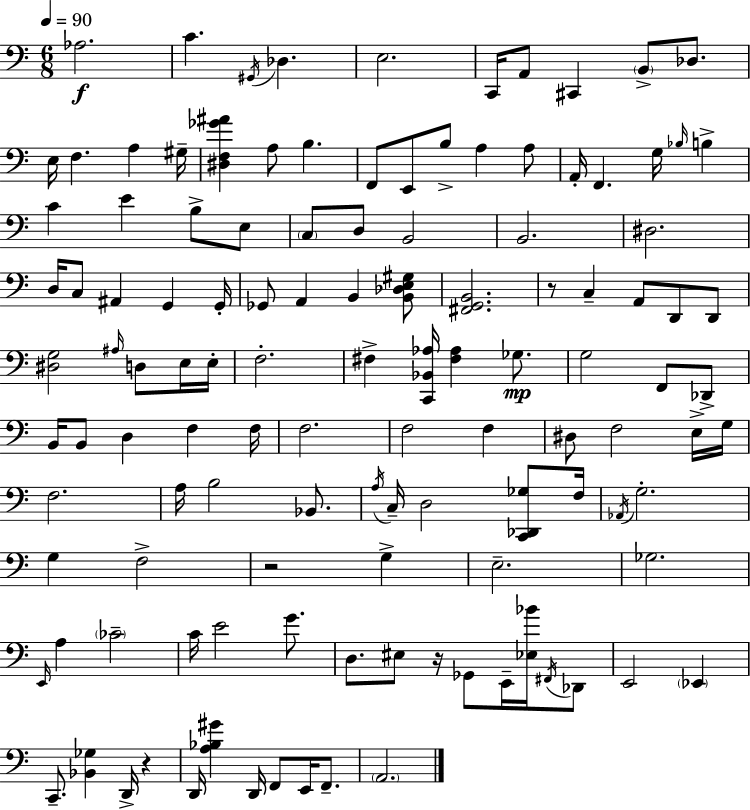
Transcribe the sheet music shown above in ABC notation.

X:1
T:
M:6/8
L:1/8
Q:1/4=90
K:C clef=bass
!f!_A,6 | C3 {/^G,,/2} _D,3 | E,6 | C,,/2 A,, ^C,,2 !accent!B,, _D,3/2 |
E,/2 F,3 A,2 !tenuto!^G,/2 | [^D,F,_G^A]2 =A, B,3 | F,, E,, !accent!B, A,2 A, | .A,,/2 F,,3 G,/2 {_B,/2} !accent!=B,2 |
C2 E2 !accent!B, E, | C, D, B,,4 | B,,6 | ^D,6 |
D,/2 C, ^A,,2 G,,2 .G,,/2 | _G,, A,,2 B,,2 [B,,_D,E,^G,] | [^F,,G,,B,,]6 | z !tenuto!C,2 A,, D,, D,, |
[^D,G,]4 {^A,/2} =D, E,/2 .E,/2 | .F,6 | !accent!^F,2 [C,,_B,,_A,]/2 [^F,_A,]2 !mp!_G,3/2 | G,4 F,, !accent!_D,, |
B,,/2 B,, D,2 F,2 F,/2 | F,6 | F,4 F,2 | ^D, F,4 !accent!E,/2 G,/2 |
F,6 | A,/2 B,4 _B,,3/2 | {/A,/2} !tenuto!C,/2 D,4 [C,,_D,,_G,] F,/2 | {/_A,,/2} .G,6 |
G,2 !accent!F,4 | z4 !accent!G,2 | !tenuto!E,6 | _G,6 |
{E,,/2} A,2 !tenuto!_C4 | C/2 E4 G3/2 | D,3/2 ^E, z/2 _G,, !tenuto!=E,,/2 [_E,_B]/2 {/^F,,/2} _D,, | E,,4 _E,,2 |
!tenuto!C,,3/2 [_B,,_G,]2 !accent!D,,/2 z2 | D,,/2 [A,_B,^G]2 D,,/2 F,, E,,/2 !tenuto!F,,3/2 | A,,6 |]